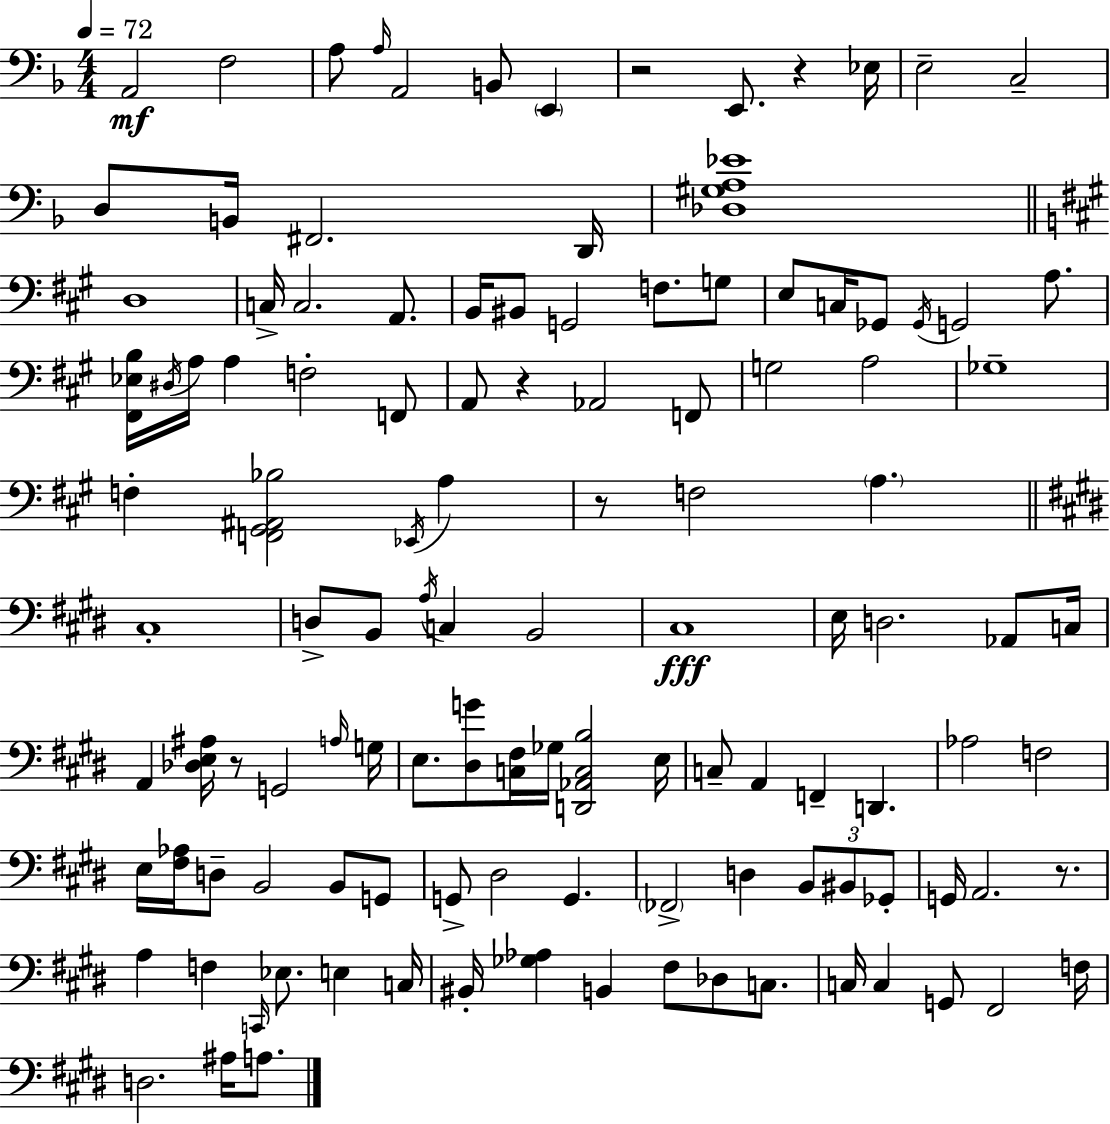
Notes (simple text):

A2/h F3/h A3/e {A3/s} A2/h B2/e E2/q R/h E2/e. R/q Eb3/s E3/h C3/h D3/e B2/s F#2/h. D2/s [Db3,G#3,A3,Eb4]/w D3/w C3/s C3/h. A2/e. B2/s B#2/e G2/h F3/e. G3/e E3/e C3/s Gb2/e {Gb2/s} G2/h A3/e. [F#2,Eb3,B3]/s {D#3/s} A3/s A3/q F3/h F2/e A2/e R/q Ab2/h F2/e G3/h A3/h Gb3/w F3/q [F2,G#2,A#2,Bb3]/h {Eb2/s} A3/q R/e F3/h A3/q. C#3/w D3/e B2/e {A3/s} C3/q B2/h C#3/w E3/s D3/h. Ab2/e C3/s A2/q [Db3,E3,A#3]/s R/e G2/h {A3/s} G3/s E3/e. [D#3,G4]/e [C3,F#3]/s Gb3/s [D2,Ab2,C3,B3]/h E3/s C3/e A2/q F2/q D2/q. Ab3/h F3/h E3/s [F#3,Ab3]/s D3/e B2/h B2/e G2/e G2/e D#3/h G2/q. Fb2/h D3/q 3(B2/e B#2/e Gb2/e) G2/s A2/h. R/e. A3/q F3/q {C2/s} Eb3/e. E3/q C3/s B#2/s [Gb3,Ab3]/q B2/q F#3/e Db3/e C3/e. C3/s C3/q G2/e F#2/h F3/s D3/h. A#3/s A3/e.